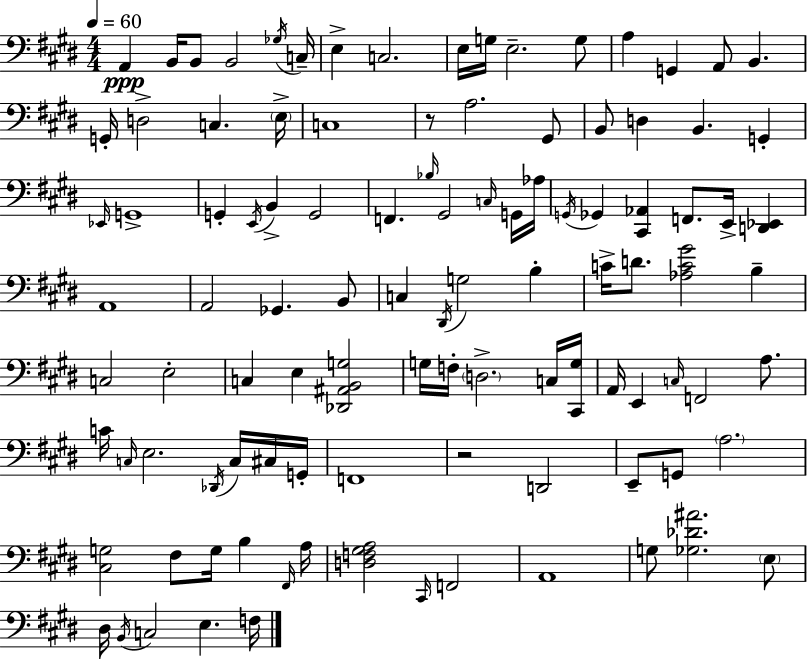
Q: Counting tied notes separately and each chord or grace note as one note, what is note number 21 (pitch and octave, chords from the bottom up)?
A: C3